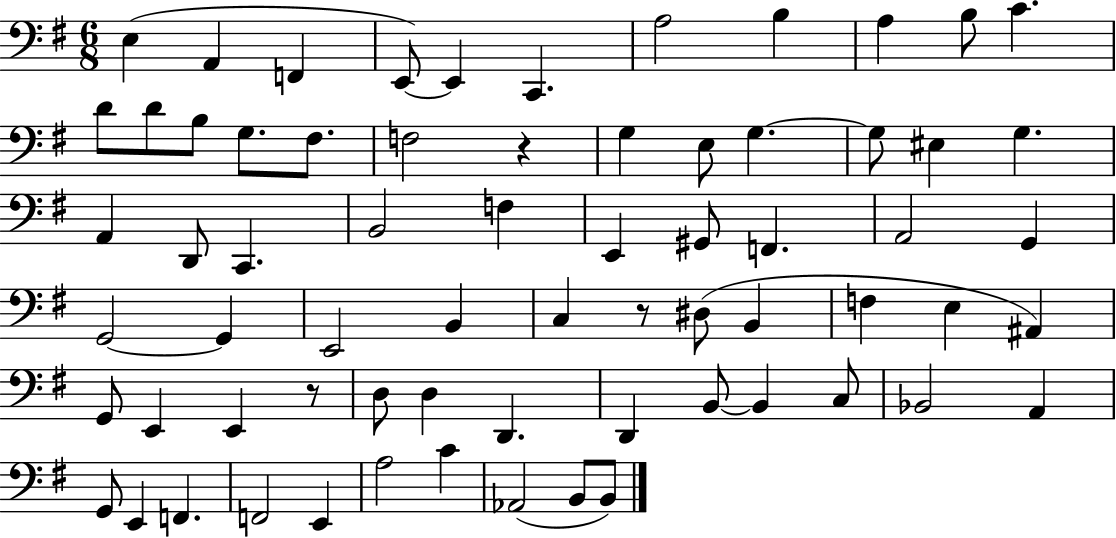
{
  \clef bass
  \numericTimeSignature
  \time 6/8
  \key g \major
  e4( a,4 f,4 | e,8~) e,4 c,4. | a2 b4 | a4 b8 c'4. | \break d'8 d'8 b8 g8. fis8. | f2 r4 | g4 e8 g4.~ | g8 eis4 g4. | \break a,4 d,8 c,4. | b,2 f4 | e,4 gis,8 f,4. | a,2 g,4 | \break g,2~ g,4 | e,2 b,4 | c4 r8 dis8( b,4 | f4 e4 ais,4) | \break g,8 e,4 e,4 r8 | d8 d4 d,4. | d,4 b,8~ b,4 c8 | bes,2 a,4 | \break g,8 e,4 f,4. | f,2 e,4 | a2 c'4 | aes,2( b,8 b,8) | \break \bar "|."
}